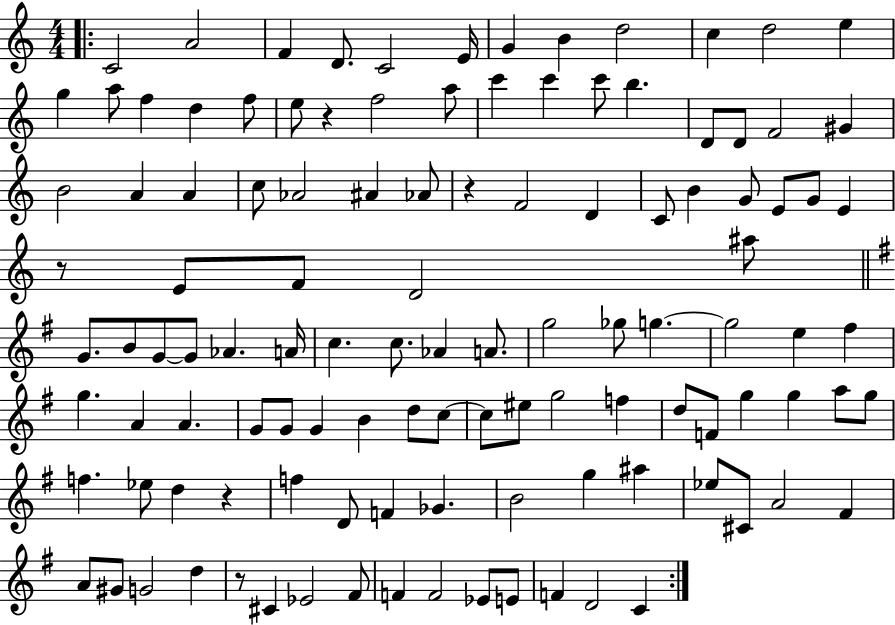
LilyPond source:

{
  \clef treble
  \numericTimeSignature
  \time 4/4
  \key c \major
  \repeat volta 2 { \bar ".|:" c'2 a'2 | f'4 d'8. c'2 e'16 | g'4 b'4 d''2 | c''4 d''2 e''4 | \break g''4 a''8 f''4 d''4 f''8 | e''8 r4 f''2 a''8 | c'''4 c'''4 c'''8 b''4. | d'8 d'8 f'2 gis'4 | \break b'2 a'4 a'4 | c''8 aes'2 ais'4 aes'8 | r4 f'2 d'4 | c'8 b'4 g'8 e'8 g'8 e'4 | \break r8 e'8 f'8 d'2 ais''8 | \bar "||" \break \key g \major g'8. b'8 g'8~ g'8 aes'4. a'16 | c''4. c''8. aes'4 a'8. | g''2 ges''8 g''4.~ | g''2 e''4 fis''4 | \break g''4. a'4 a'4. | g'8 g'8 g'4 b'4 d''8 c''8~ | c''8 eis''8 g''2 f''4 | d''8 f'8 g''4 g''4 a''8 g''8 | \break f''4. ees''8 d''4 r4 | f''4 d'8 f'4 ges'4. | b'2 g''4 ais''4 | ees''8 cis'8 a'2 fis'4 | \break a'8 gis'8 g'2 d''4 | r8 cis'4 ees'2 fis'8 | f'4 f'2 ees'8 e'8 | f'4 d'2 c'4 | \break }
}